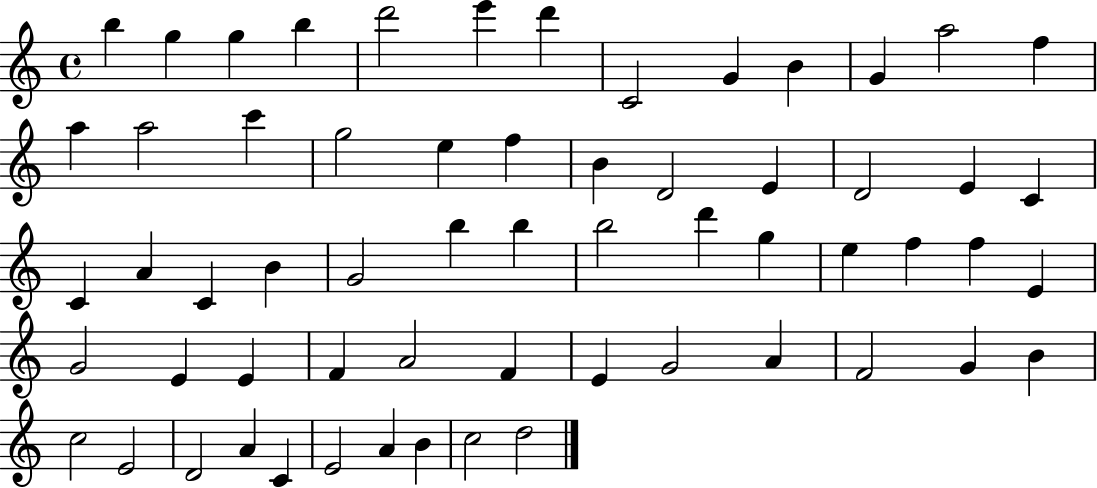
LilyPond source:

{
  \clef treble
  \time 4/4
  \defaultTimeSignature
  \key c \major
  b''4 g''4 g''4 b''4 | d'''2 e'''4 d'''4 | c'2 g'4 b'4 | g'4 a''2 f''4 | \break a''4 a''2 c'''4 | g''2 e''4 f''4 | b'4 d'2 e'4 | d'2 e'4 c'4 | \break c'4 a'4 c'4 b'4 | g'2 b''4 b''4 | b''2 d'''4 g''4 | e''4 f''4 f''4 e'4 | \break g'2 e'4 e'4 | f'4 a'2 f'4 | e'4 g'2 a'4 | f'2 g'4 b'4 | \break c''2 e'2 | d'2 a'4 c'4 | e'2 a'4 b'4 | c''2 d''2 | \break \bar "|."
}